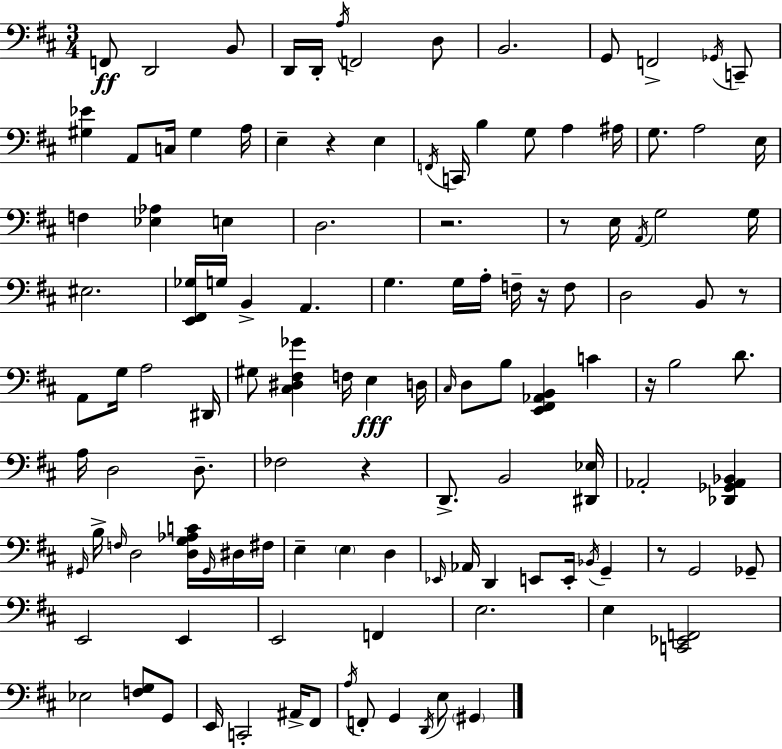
{
  \clef bass
  \numericTimeSignature
  \time 3/4
  \key d \major
  f,8\ff d,2 b,8 | d,16 d,16-. \acciaccatura { a16 } f,2 d8 | b,2. | g,8 f,2-> \acciaccatura { ges,16 } c,8-- | \break <gis ees'>4 a,8 c16 gis4 a16 | e4-- r4 e4 | \acciaccatura { f,16 } c,16 b4 g8 a4 ais16 | g8. a2 e16 | \break f4 <ees aes>4 e4 | d2. | r2. | r8 e16 \acciaccatura { a,16 } g2 g16 | \break eis2. | <e, fis, ges>16 g16 b,4-> a,4. | g4. g16 a16-. f16-- r16 f8 | d2 b,8 r8 | \break a,8 g16 a2 dis,16 | gis8 <cis dis fis ges'>4 f16 e4\fff d16 | \grace { cis16 } d8 b8 <e, fis, aes, b,>4 c'4 | r16 b2 d'8. | \break a16 d2 d8.-- | fes2 r4 | d,8.-> b,2 <dis, ees>16 | aes,2-. <des, ges, aes, bes,>4 | \break \grace { gis,16 } b16-> \grace { f16 } d2 <d g aes c'>16 \grace { gis,16 } dis16 fis16 | e4-- \parenthesize e4 d4 | \grace { ees,16 } aes,16 d,4 e,8 e,16-. \acciaccatura { bes,16 } g,4-- | r8 g,2 ges,8-- | \break e,2 e,4 | e,2 f,4 | e2. | e4 <c, ees, f,>2 | \break ees2 <f g>8 g,8 | e,16 c,2-. ais,16-> fis,8 | \acciaccatura { a16 } f,8-. g,4 \acciaccatura { d,16 } e8 \parenthesize gis,4 | \bar "|."
}